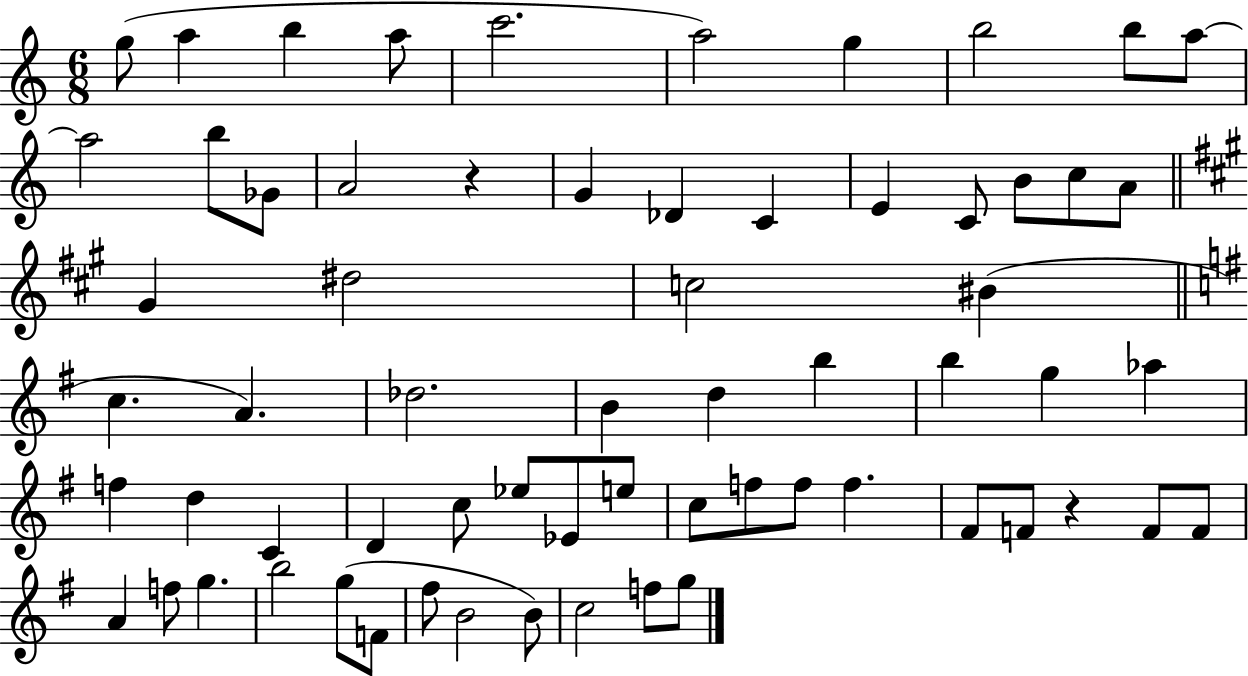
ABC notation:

X:1
T:
M:6/8
L:1/8
K:C
(g a2 b2 a | c'6 | a4) g2 | b4 b a- |
a4 b _G | A4 z2 | G2 _D2 C2 | E2 C B c A ||
K:A
G2 ^d4 | =c4 (^B2 ||
K:Em
c3 A3) | _d6 | B2 d2 b2 | b2 g2 _a2 |
=f2 d2 C2 | D2 c _e _E =e | c =f =f =f3 | F =F z2 =F =F |
A2 =f g3 | b4 (g =F | f B4 B) | c4 =f g |]